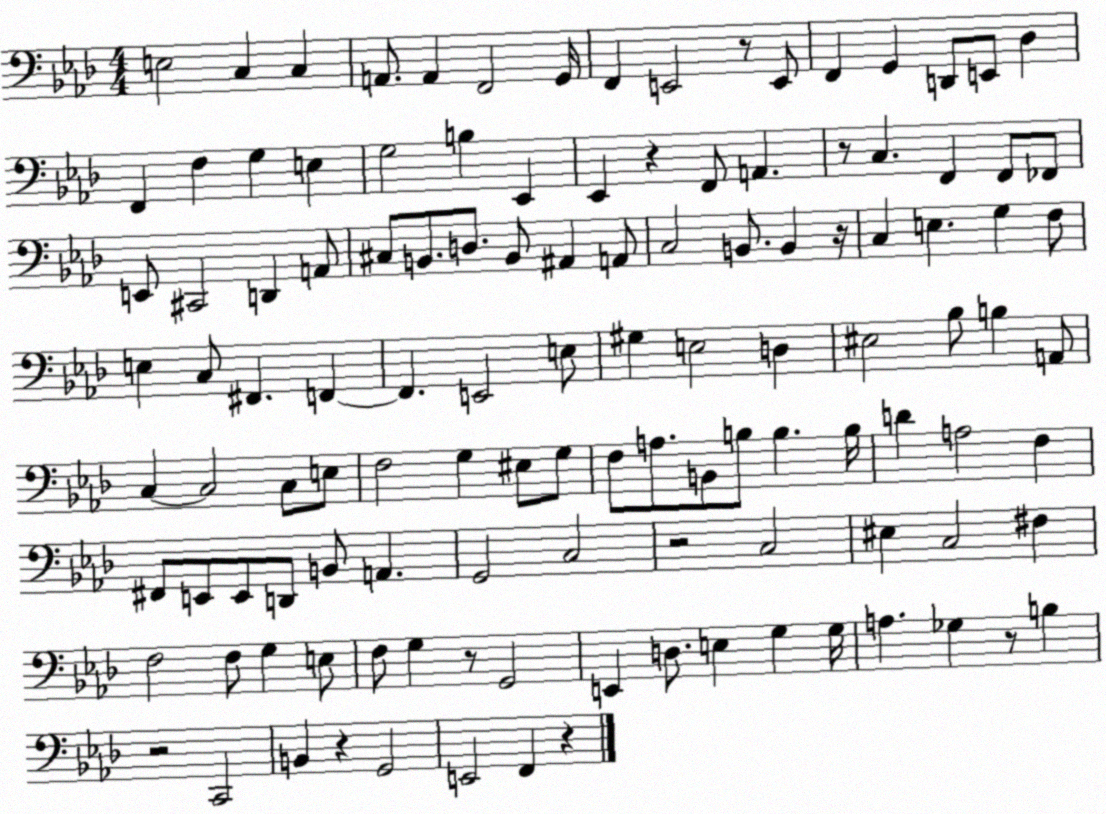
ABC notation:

X:1
T:
M:4/4
L:1/8
K:Ab clef=bass
=E,4 C,2 C,2 | =A,,3/2 =A,,2 F,,4 G,,/2 | F,,2 =E,,4 z =E,, | F,,2 G,,2 =D,, =E,, _D,2 |
F,,2 F,2 G,2 =E,2 | G,4 =B,2 E,,2 | E,,2 z2 F,, =A,,3 | z C,3 F,,2 F,, _F,, |
=E,, ^C,,4 =D,,2 =A,, | ^C, =B,,3/2 =D,3/2 =B,, ^A,,2 =A,, | C,4 =B,,3/2 =B,,2 z/2 | C,2 =E,3 G,2 F, |
=E,2 C, ^F,,3 =F,,2- | F,,3 =E,,4 =E, | ^G,2 =E,4 =D,2 | ^E,4 B, =B,2 =A,, |
C,2- C,4 C, =E, | F,4 G,2 ^E, G, | F, =A,3/2 =B,, =B, =B,3 =B,/2 | =D2 =A,4 F,2 |
^F,, =E,, =E,, =D,, =B,, =A,,3 | G,,4 C,4 | z4 C,4 | ^E,2 C,4 ^F,2 |
F,4 F, G,2 =E, | F, G,2 z G,,4 | =E,,2 =D,3/2 =E,2 G,2 G,/2 | =A,3 _G,2 z =B,2 |
z4 C,,4 | =B,,2 z2 G,,4 | =E,,4 F,,2 z2 |]